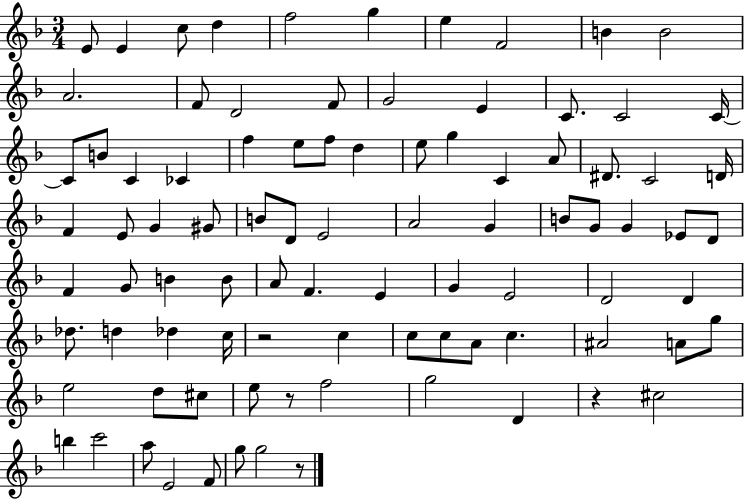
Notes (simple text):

E4/e E4/q C5/e D5/q F5/h G5/q E5/q F4/h B4/q B4/h A4/h. F4/e D4/h F4/e G4/h E4/q C4/e. C4/h C4/s C4/e B4/e C4/q Cb4/q F5/q E5/e F5/e D5/q E5/e G5/q C4/q A4/e D#4/e. C4/h D4/s F4/q E4/e G4/q G#4/e B4/e D4/e E4/h A4/h G4/q B4/e G4/e G4/q Eb4/e D4/e F4/q G4/e B4/q B4/e A4/e F4/q. E4/q G4/q E4/h D4/h D4/q Db5/e. D5/q Db5/q C5/s R/h C5/q C5/e C5/e A4/e C5/q. A#4/h A4/e G5/e E5/h D5/e C#5/e E5/e R/e F5/h G5/h D4/q R/q C#5/h B5/q C6/h A5/e E4/h F4/e G5/e G5/h R/e